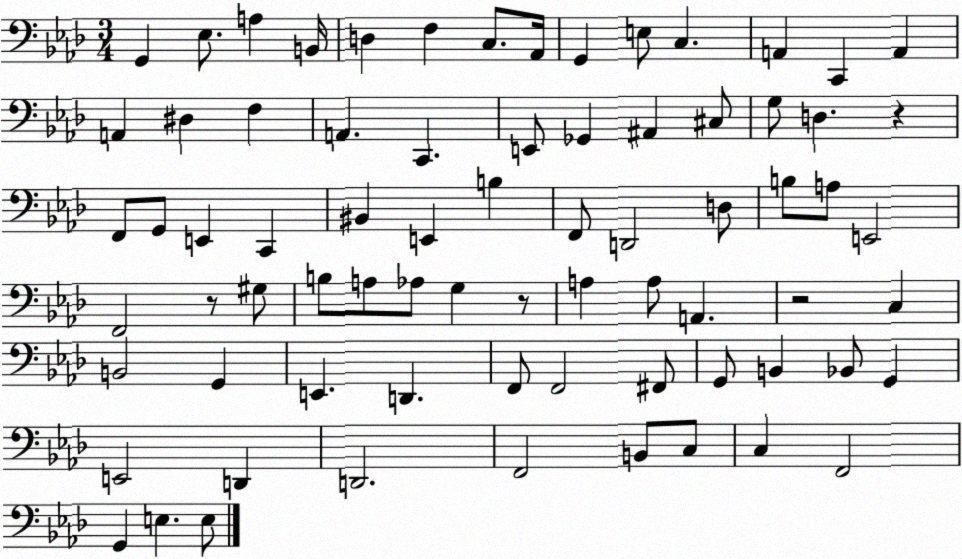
X:1
T:
M:3/4
L:1/8
K:Ab clef=bass
G,,2 E,3/2 =A,2 =B,,/2 | =D,2 F,2 C,3/2 A,,/2 | G,,2 =E, C,3 | =A,,2 C,,2 =A,,2 |
=A,,2 ^D,2 F,2 | =A,,3 C,,3 | =E,, _G,,2 ^A,,2 ^C, | G, =D,3 z2 |
F,, G,, =E,,2 C,,2 | ^B,,2 =E,,2 =B,2 | F,, =D,,4 =D, | =B, =A, =E,,4 |
F,,4 z ^G, | =B, =A, _A, G,2 z | =A,2 =A, =A,,3 | z4 C,2 |
=B,,4 G,,2 | =E,,3 =D,,3 | F,, F,,4 ^F,, | G,, =B,,2 _B,, G,,2 |
=E,,4 =D,,2 | =D,,6 | F,,4 =B,, C, | C,2 F,,4 |
G,,2 =E,3 =E, |]